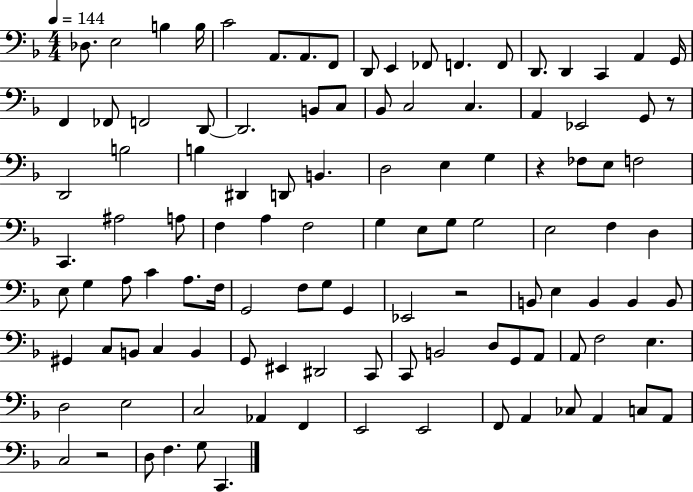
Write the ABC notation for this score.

X:1
T:
M:4/4
L:1/8
Q:1/4=144
K:F clef=bass
_D,3/2 E,4 =B,2 =B,/2 | C4 A,,3/2 A,,3/2 F,, | D,, E,,2 _F,, =F,,3 =F,, | D,,3/2 D,,2 C,,2 A,,2 G,,/2 |
F,,2 _F,, =F,,4 D,,- | D,,6 =B,, C, | B,, C,4 C,3 | A,,2 _E,,4 G,, z |
D,,4 =B,4 | =B,2 ^D,,2 =D,, =B,,3 | D,4 E,2 G,2 | z2 _F, E, =F,4 |
C,,3 ^A,4 =A, | F,2 A,2 F,4 | G,2 E, G, G,4 | E,4 F,2 D,2 |
E, G,2 A, C2 A,3/2 F,/2 | G,,4 F, G, G,,2 | _E,,4 z4 | =B,, E,2 =B,,2 =B,,2 =B,, |
^G,,2 C, =B,, C,2 =B,,2 | G,, ^E,,2 ^D,,4 C,, | C,, =B,,4 D, G,, A,, | A,, F,4 E,3 |
D,4 E,4 | C,4 _A,,2 F,,2 | E,,4 E,,4 | F,, A,,2 _C, A,,2 =C, A,, |
C,4 z4 | D, F,3 G, C,,3 |]